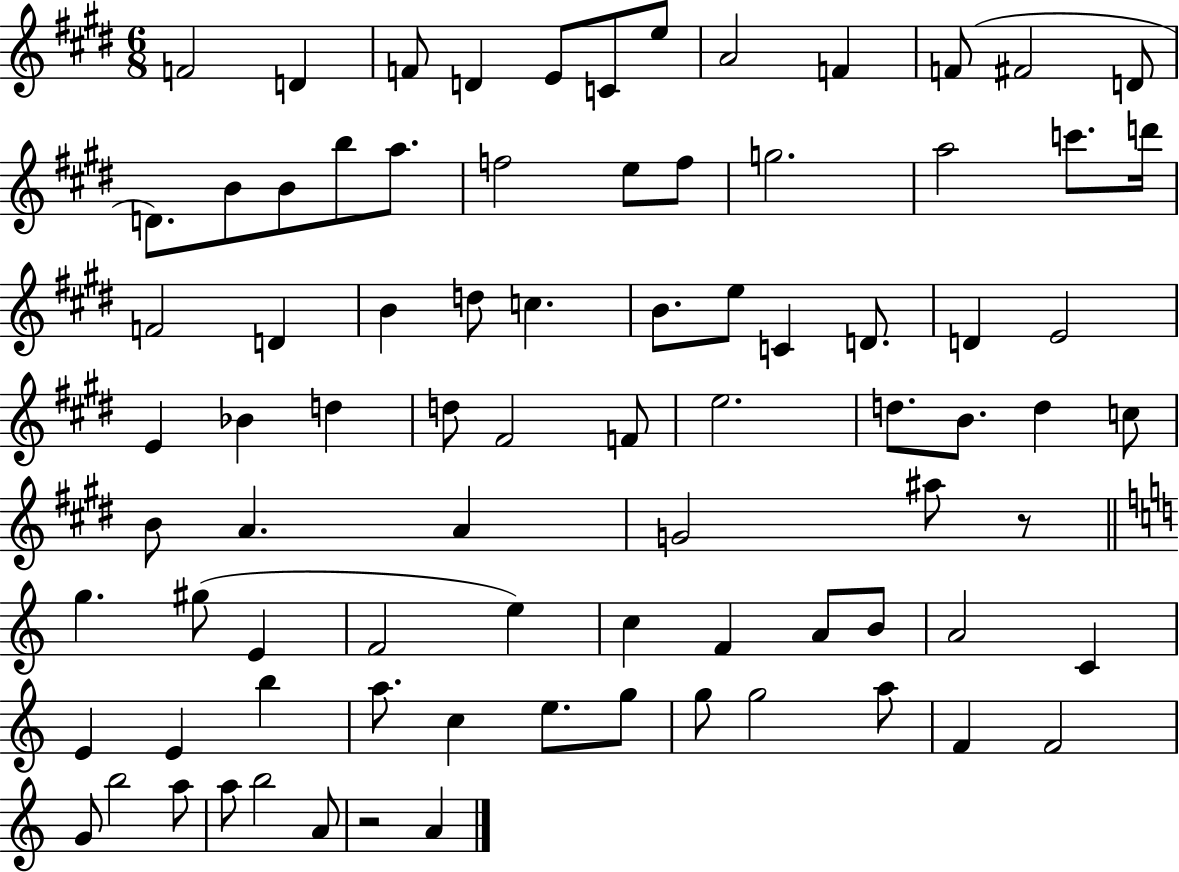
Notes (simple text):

F4/h D4/q F4/e D4/q E4/e C4/e E5/e A4/h F4/q F4/e F#4/h D4/e D4/e. B4/e B4/e B5/e A5/e. F5/h E5/e F5/e G5/h. A5/h C6/e. D6/s F4/h D4/q B4/q D5/e C5/q. B4/e. E5/e C4/q D4/e. D4/q E4/h E4/q Bb4/q D5/q D5/e F#4/h F4/e E5/h. D5/e. B4/e. D5/q C5/e B4/e A4/q. A4/q G4/h A#5/e R/e G5/q. G#5/e E4/q F4/h E5/q C5/q F4/q A4/e B4/e A4/h C4/q E4/q E4/q B5/q A5/e. C5/q E5/e. G5/e G5/e G5/h A5/e F4/q F4/h G4/e B5/h A5/e A5/e B5/h A4/e R/h A4/q